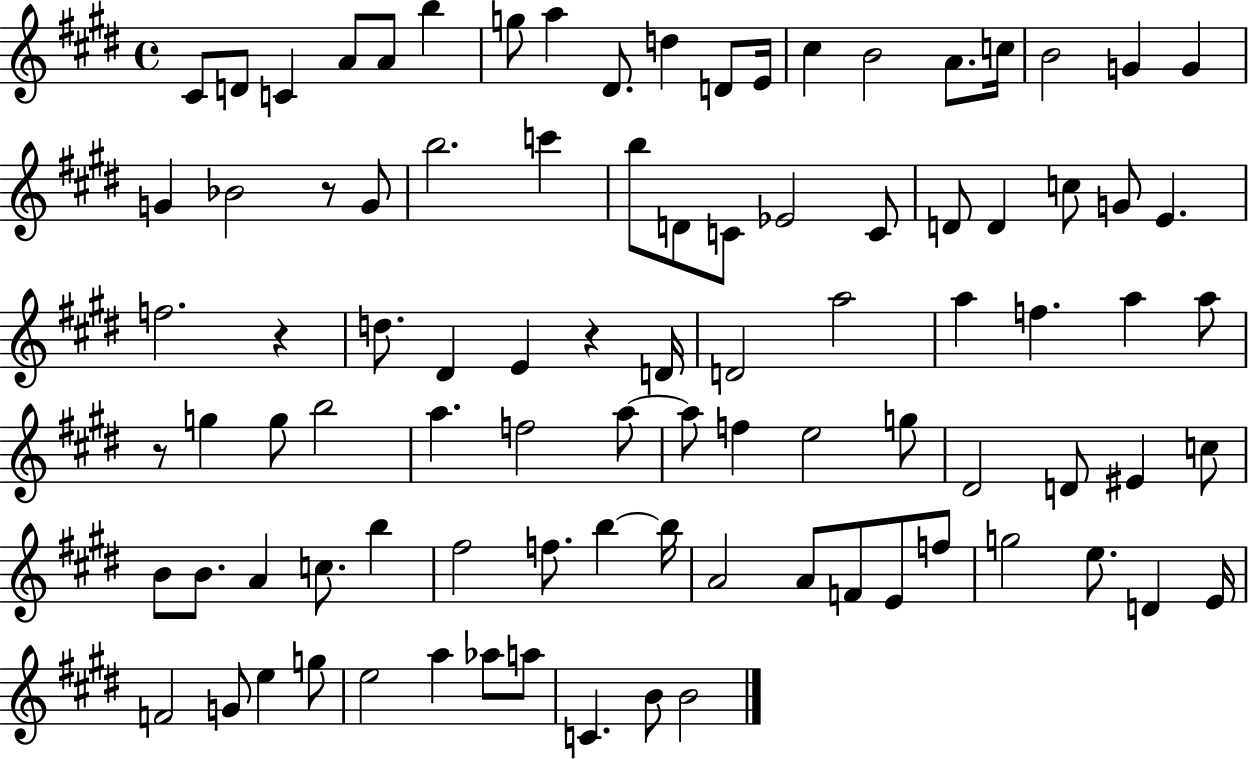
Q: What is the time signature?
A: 4/4